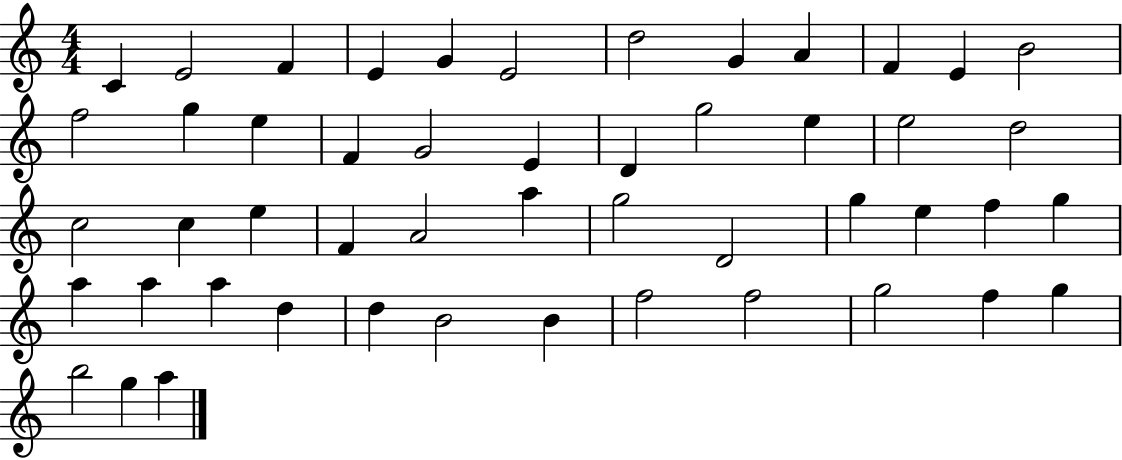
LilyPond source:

{
  \clef treble
  \numericTimeSignature
  \time 4/4
  \key c \major
  c'4 e'2 f'4 | e'4 g'4 e'2 | d''2 g'4 a'4 | f'4 e'4 b'2 | \break f''2 g''4 e''4 | f'4 g'2 e'4 | d'4 g''2 e''4 | e''2 d''2 | \break c''2 c''4 e''4 | f'4 a'2 a''4 | g''2 d'2 | g''4 e''4 f''4 g''4 | \break a''4 a''4 a''4 d''4 | d''4 b'2 b'4 | f''2 f''2 | g''2 f''4 g''4 | \break b''2 g''4 a''4 | \bar "|."
}